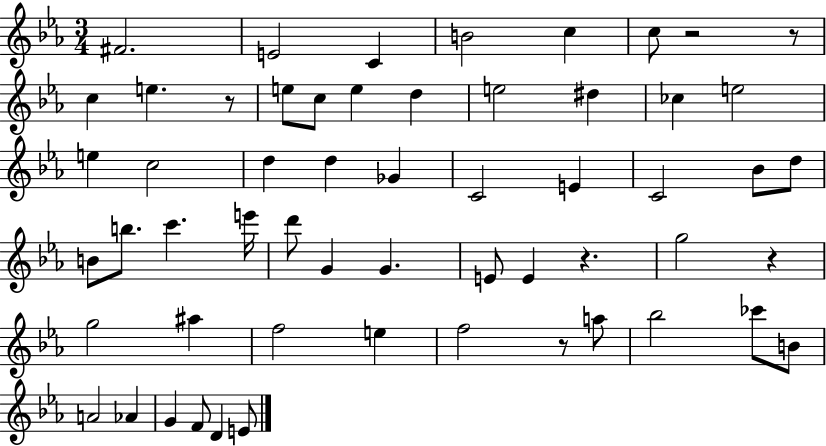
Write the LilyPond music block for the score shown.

{
  \clef treble
  \numericTimeSignature
  \time 3/4
  \key ees \major
  fis'2. | e'2 c'4 | b'2 c''4 | c''8 r2 r8 | \break c''4 e''4. r8 | e''8 c''8 e''4 d''4 | e''2 dis''4 | ces''4 e''2 | \break e''4 c''2 | d''4 d''4 ges'4 | c'2 e'4 | c'2 bes'8 d''8 | \break b'8 b''8. c'''4. e'''16 | d'''8 g'4 g'4. | e'8 e'4 r4. | g''2 r4 | \break g''2 ais''4 | f''2 e''4 | f''2 r8 a''8 | bes''2 ces'''8 b'8 | \break a'2 aes'4 | g'4 f'8 d'4 e'8 | \bar "|."
}